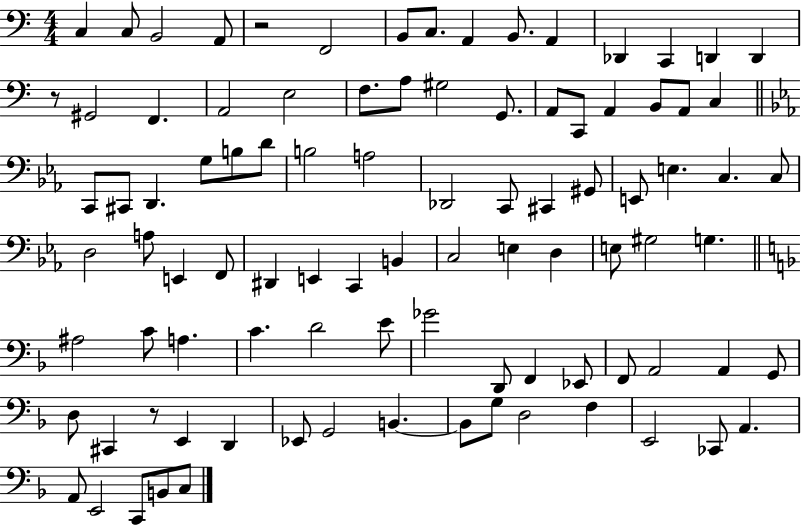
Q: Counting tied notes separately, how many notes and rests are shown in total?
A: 94